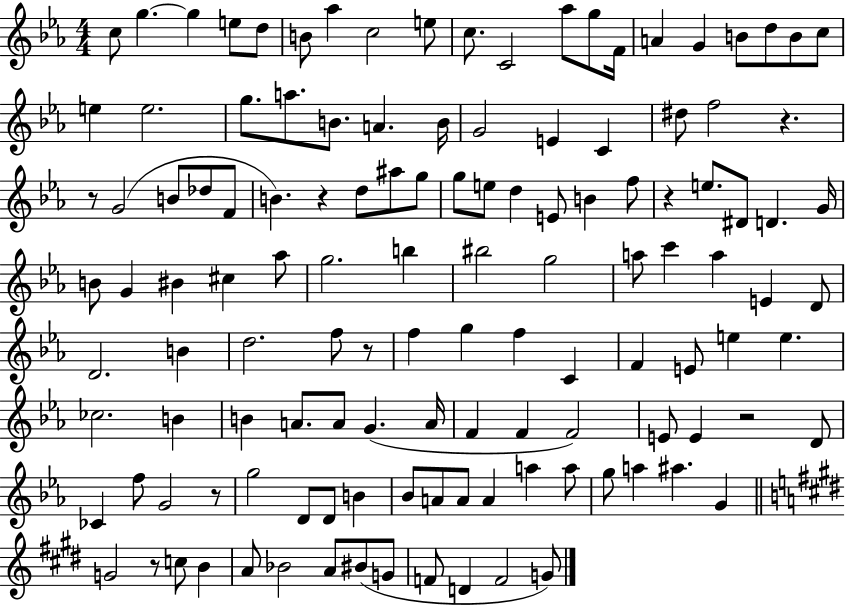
C5/e G5/q. G5/q E5/e D5/e B4/e Ab5/q C5/h E5/e C5/e. C4/h Ab5/e G5/e F4/s A4/q G4/q B4/e D5/e B4/e C5/e E5/q E5/h. G5/e. A5/e. B4/e. A4/q. B4/s G4/h E4/q C4/q D#5/e F5/h R/q. R/e G4/h B4/e Db5/e F4/e B4/q. R/q D5/e A#5/e G5/e G5/e E5/e D5/q E4/e B4/q F5/e R/q E5/e. D#4/e D4/q. G4/s B4/e G4/q B#4/q C#5/q Ab5/e G5/h. B5/q B#5/h G5/h A5/e C6/q A5/q E4/q D4/e D4/h. B4/q D5/h. F5/e R/e F5/q G5/q F5/q C4/q F4/q E4/e E5/q E5/q. Cb5/h. B4/q B4/q A4/e. A4/e G4/q. A4/s F4/q F4/q F4/h E4/e E4/q R/h D4/e Cb4/q F5/e G4/h R/e G5/h D4/e D4/e B4/q Bb4/e A4/e A4/e A4/q A5/q A5/e G5/e A5/q A#5/q. G4/q G4/h R/e C5/e B4/q A4/e Bb4/h A4/e B#4/e G4/e F4/e D4/q F4/h G4/e